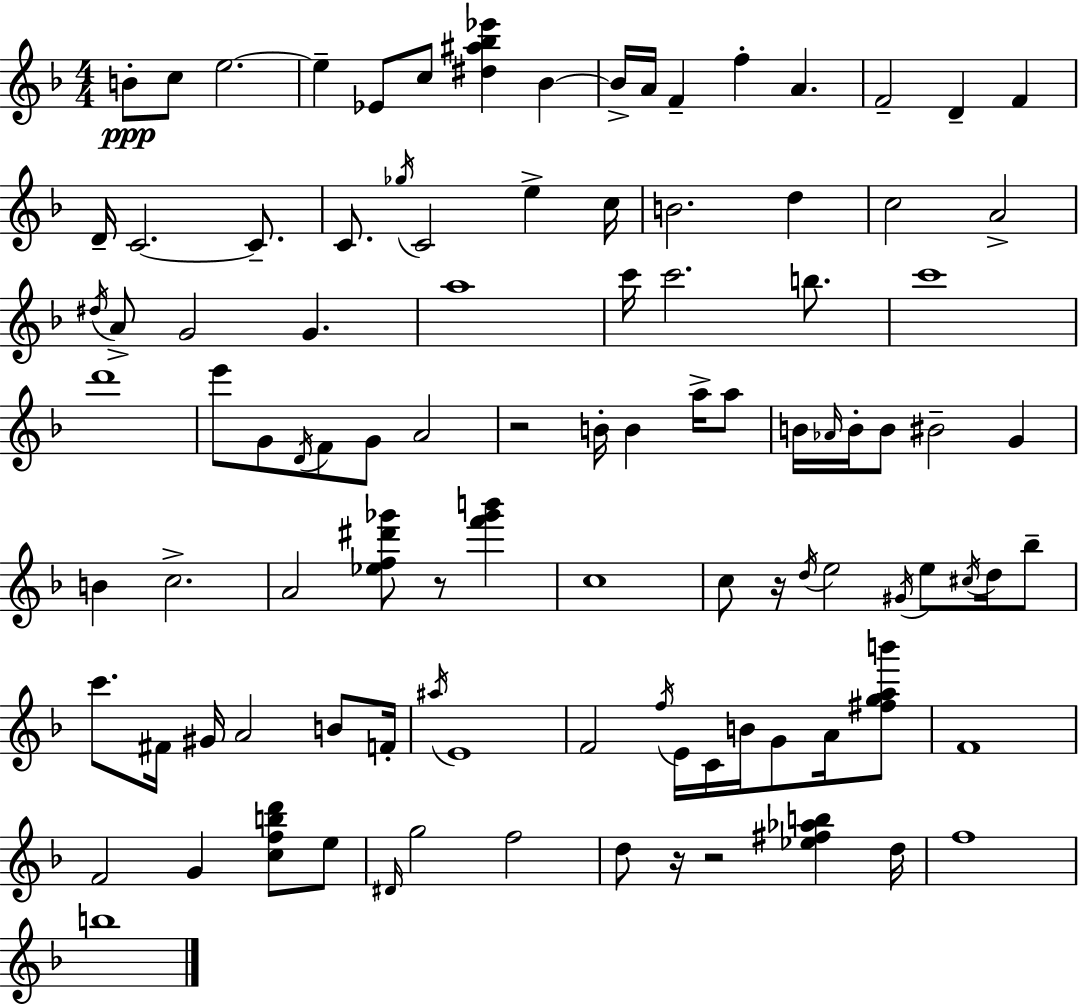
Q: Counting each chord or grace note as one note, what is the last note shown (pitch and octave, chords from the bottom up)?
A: B5